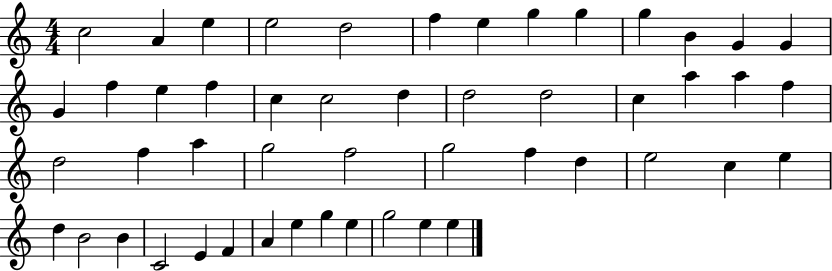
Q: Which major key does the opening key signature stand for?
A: C major